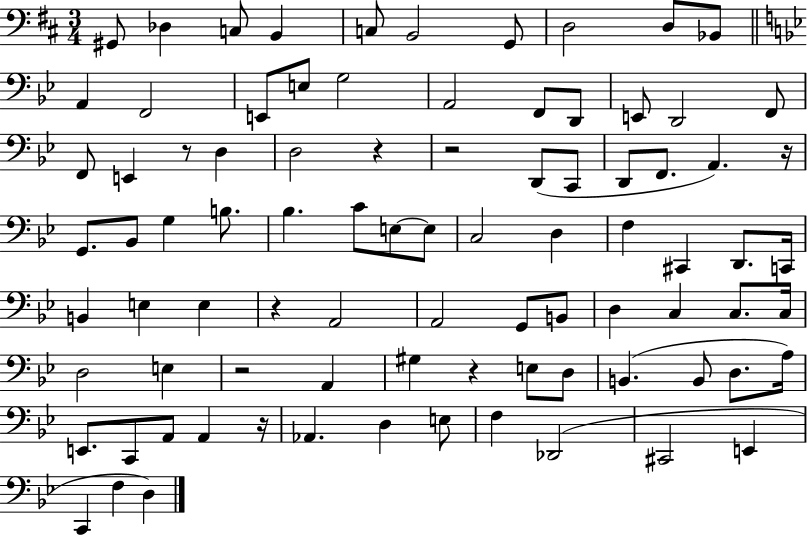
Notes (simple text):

G#2/e Db3/q C3/e B2/q C3/e B2/h G2/e D3/h D3/e Bb2/e A2/q F2/h E2/e E3/e G3/h A2/h F2/e D2/e E2/e D2/h F2/e F2/e E2/q R/e D3/q D3/h R/q R/h D2/e C2/e D2/e F2/e. A2/q. R/s G2/e. Bb2/e G3/q B3/e. Bb3/q. C4/e E3/e E3/e C3/h D3/q F3/q C#2/q D2/e. C2/s B2/q E3/q E3/q R/q A2/h A2/h G2/e B2/e D3/q C3/q C3/e. C3/s D3/h E3/q R/h A2/q G#3/q R/q E3/e D3/e B2/q. B2/e D3/e. A3/s E2/e. C2/e A2/e A2/q R/s Ab2/q. D3/q E3/e F3/q Db2/h C#2/h E2/q C2/q F3/q D3/q